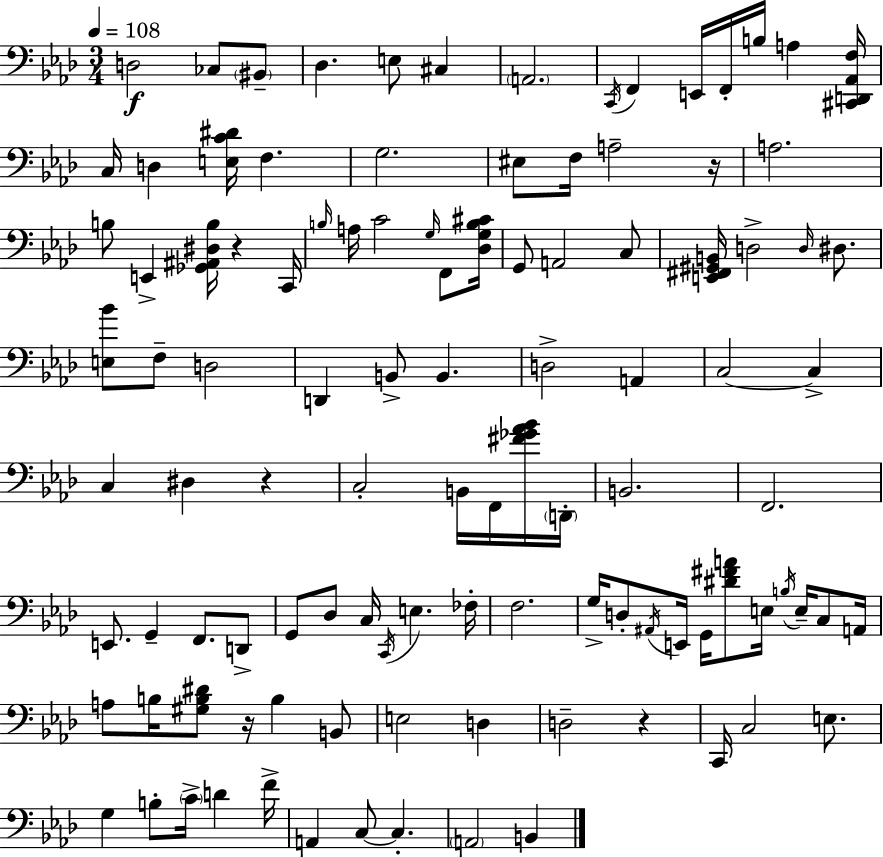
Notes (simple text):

D3/h Cb3/e B#2/e Db3/q. E3/e C#3/q A2/h. {C2/s} F2/q E2/s F2/s B3/s A3/q [C#2,D2,Ab2,F3]/s C3/s D3/q [E3,C4,D#4]/s F3/q. G3/h. E#3/e F3/s A3/h R/s A3/h. B3/e E2/q [Gb2,A#2,D#3,B3]/s R/q C2/s {B3/s} A3/s C4/h {G3/s} F2/e [Db3,G3,B3,C#4]/s G2/e A2/h C3/e [E2,F#2,G#2,B2]/s D3/h {D3/s} D#3/e. [E3,Bb4]/e F3/e D3/h D2/q B2/e B2/q. D3/h A2/q C3/h C3/q C3/q D#3/q R/q C3/h B2/s F2/s [F#4,Gb4,Ab4,Bb4]/s D2/s B2/h. F2/h. E2/e. G2/q F2/e. D2/e G2/e Db3/e C3/s {C2/s} E3/q. Fb3/s F3/h. G3/s D3/e {A#2/s} E2/s G2/s [D#4,F#4,A4]/e E3/s {B3/s} E3/s C3/e A2/s A3/e B3/s [G#3,B3,D#4]/e R/s B3/q B2/e E3/h D3/q D3/h R/q C2/s C3/h E3/e. G3/q B3/e C4/s D4/q F4/s A2/q C3/e C3/q. A2/h B2/q